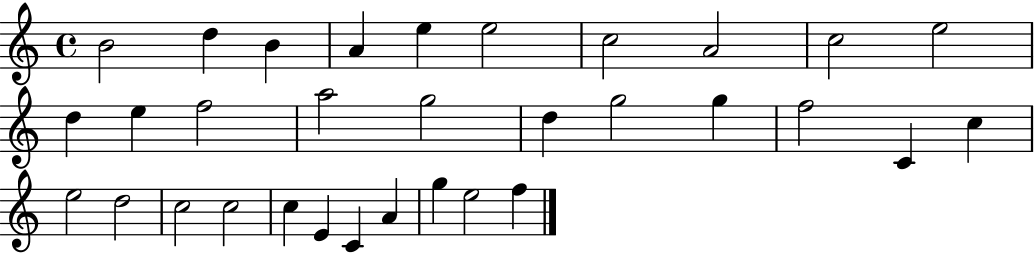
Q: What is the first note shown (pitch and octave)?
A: B4